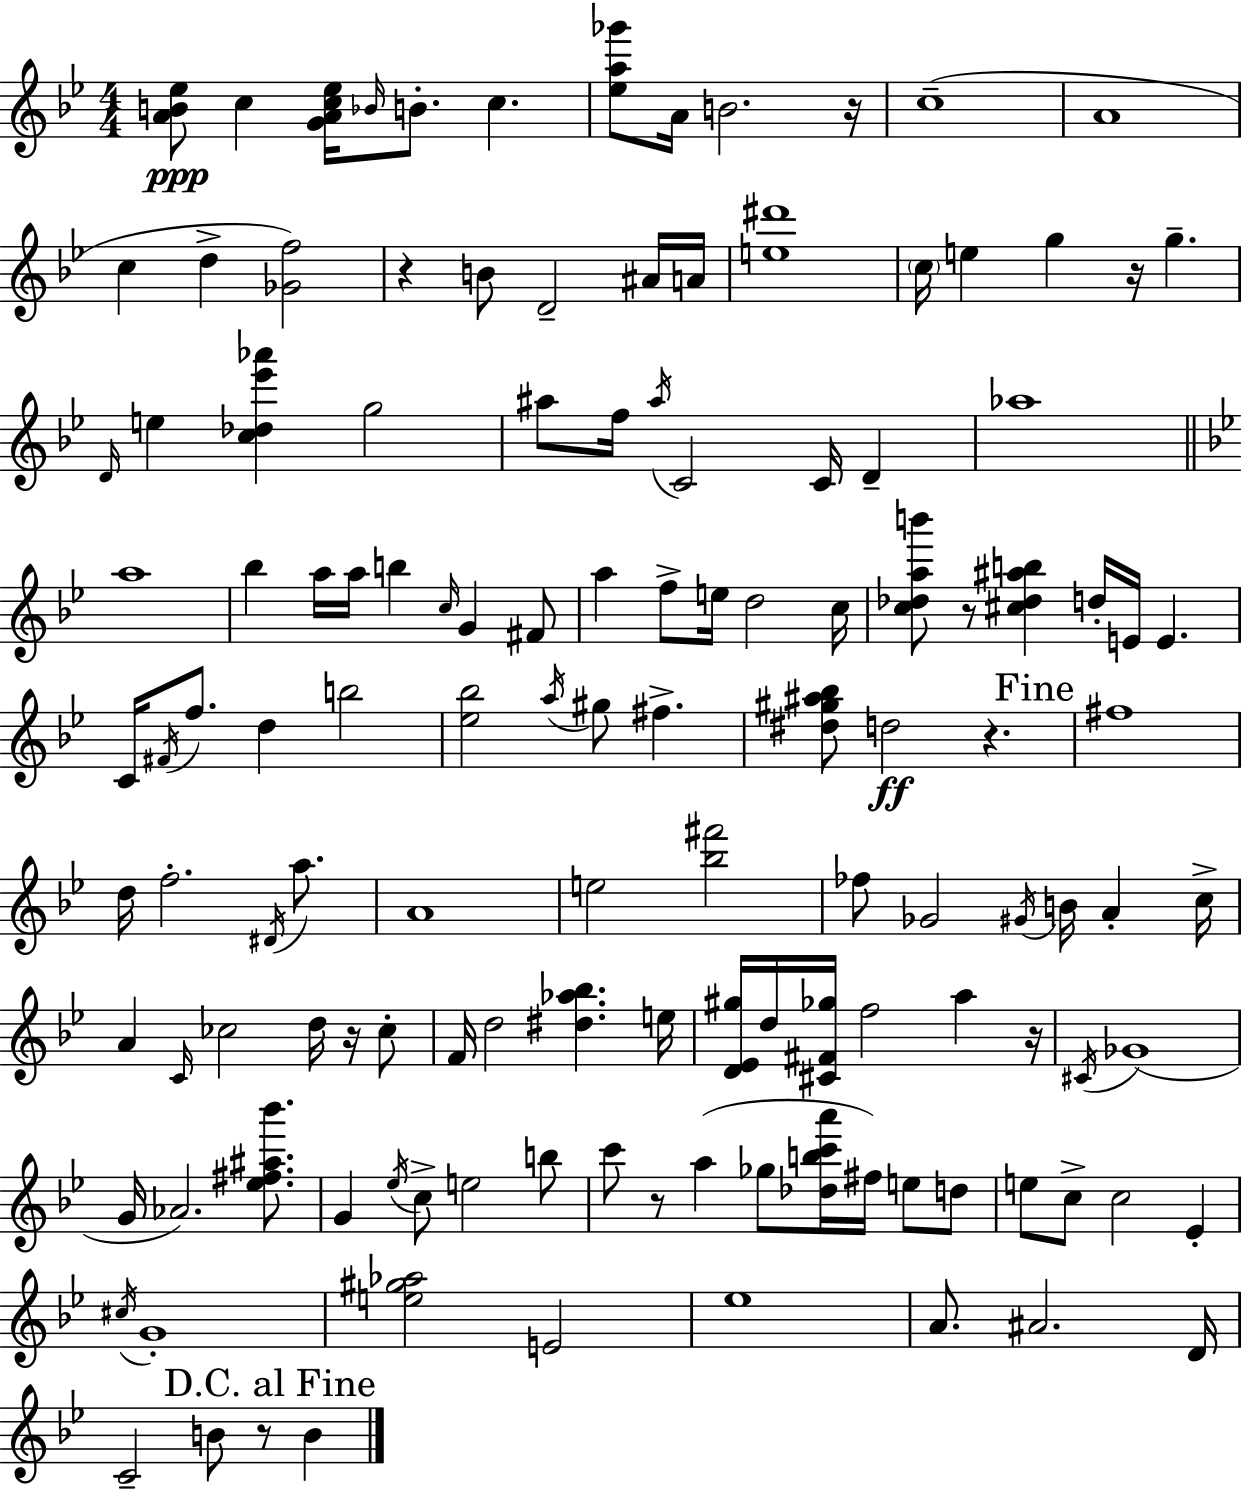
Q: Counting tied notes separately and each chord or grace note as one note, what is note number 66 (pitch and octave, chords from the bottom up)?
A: F5